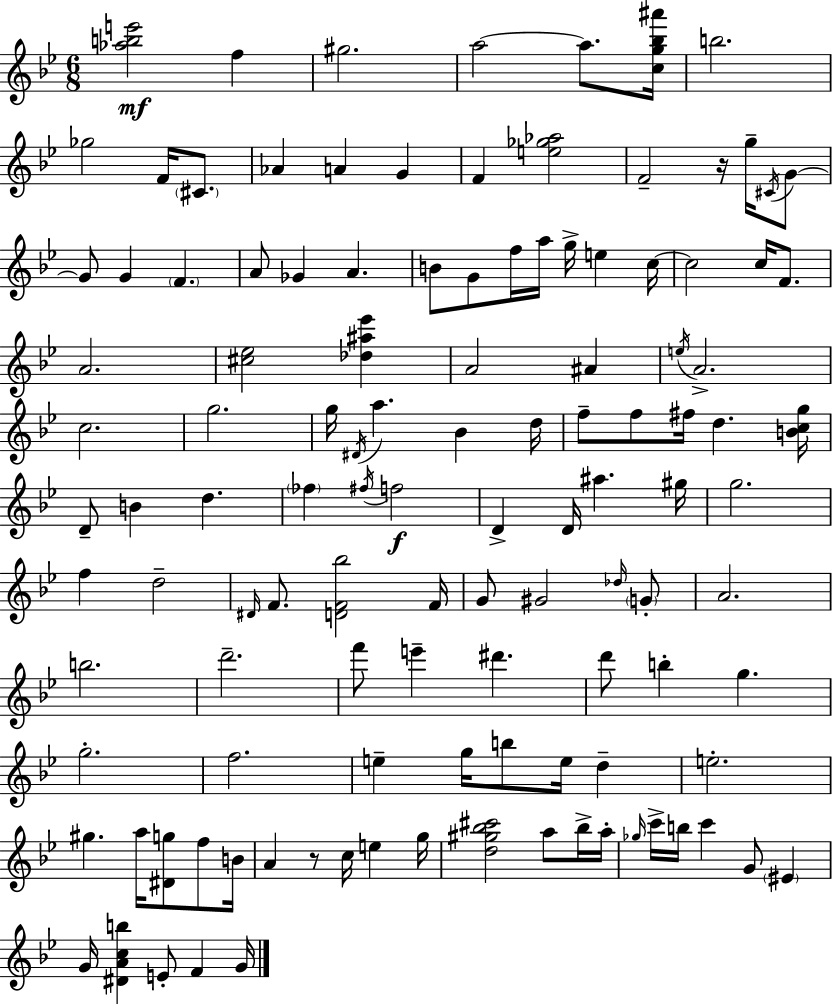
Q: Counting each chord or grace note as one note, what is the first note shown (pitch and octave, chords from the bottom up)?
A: [Ab5,B5,E6]